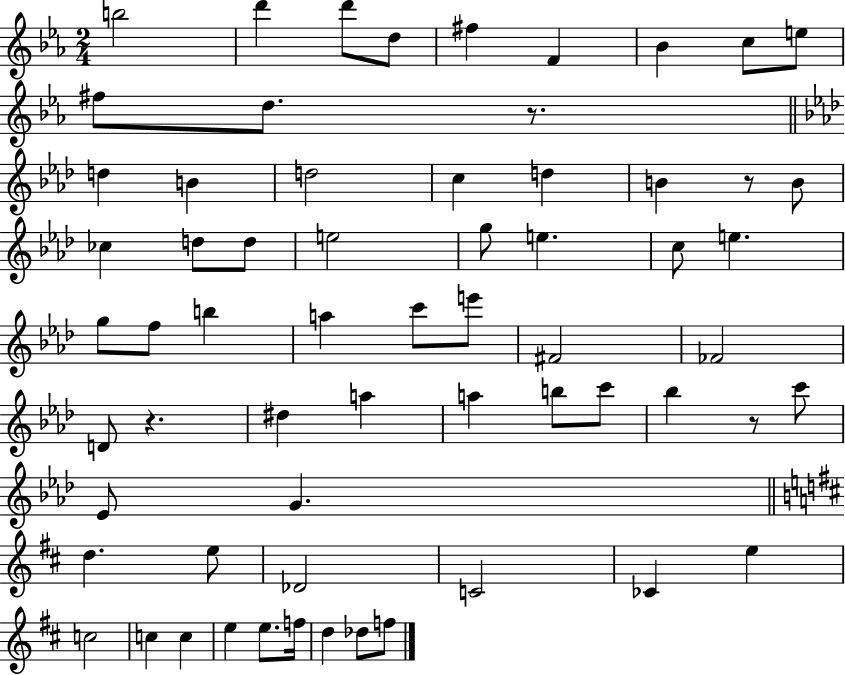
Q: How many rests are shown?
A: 4